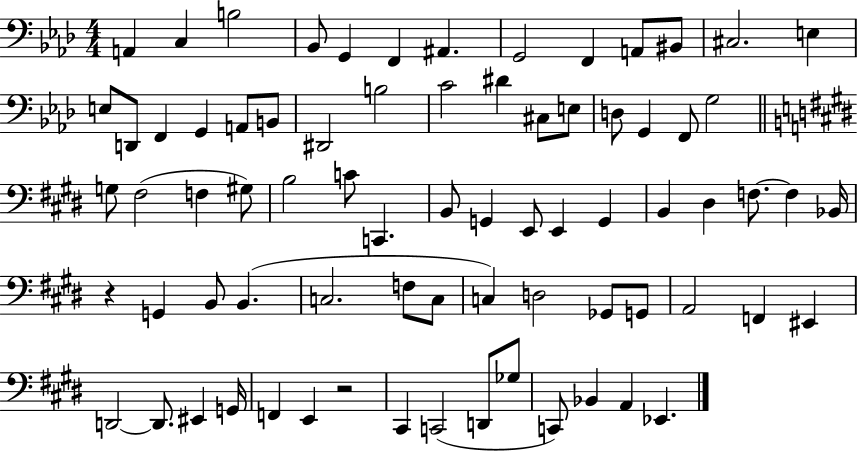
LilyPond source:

{
  \clef bass
  \numericTimeSignature
  \time 4/4
  \key aes \major
  a,4 c4 b2 | bes,8 g,4 f,4 ais,4. | g,2 f,4 a,8 bis,8 | cis2. e4 | \break e8 d,8 f,4 g,4 a,8 b,8 | dis,2 b2 | c'2 dis'4 cis8 e8 | d8 g,4 f,8 g2 | \break \bar "||" \break \key e \major g8 fis2( f4 gis8) | b2 c'8 c,4. | b,8 g,4 e,8 e,4 g,4 | b,4 dis4 f8.~ f4 bes,16 | \break r4 g,4 b,8 b,4.( | c2. f8 c8 | c4) d2 ges,8 g,8 | a,2 f,4 eis,4 | \break d,2~ d,8. eis,4 g,16 | f,4 e,4 r2 | cis,4 c,2( d,8 ges8 | c,8) bes,4 a,4 ees,4. | \break \bar "|."
}